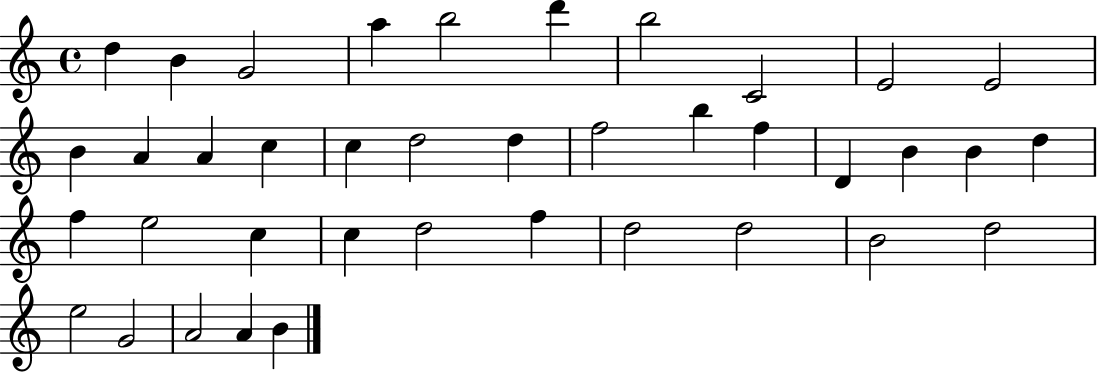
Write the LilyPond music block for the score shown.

{
  \clef treble
  \time 4/4
  \defaultTimeSignature
  \key c \major
  d''4 b'4 g'2 | a''4 b''2 d'''4 | b''2 c'2 | e'2 e'2 | \break b'4 a'4 a'4 c''4 | c''4 d''2 d''4 | f''2 b''4 f''4 | d'4 b'4 b'4 d''4 | \break f''4 e''2 c''4 | c''4 d''2 f''4 | d''2 d''2 | b'2 d''2 | \break e''2 g'2 | a'2 a'4 b'4 | \bar "|."
}